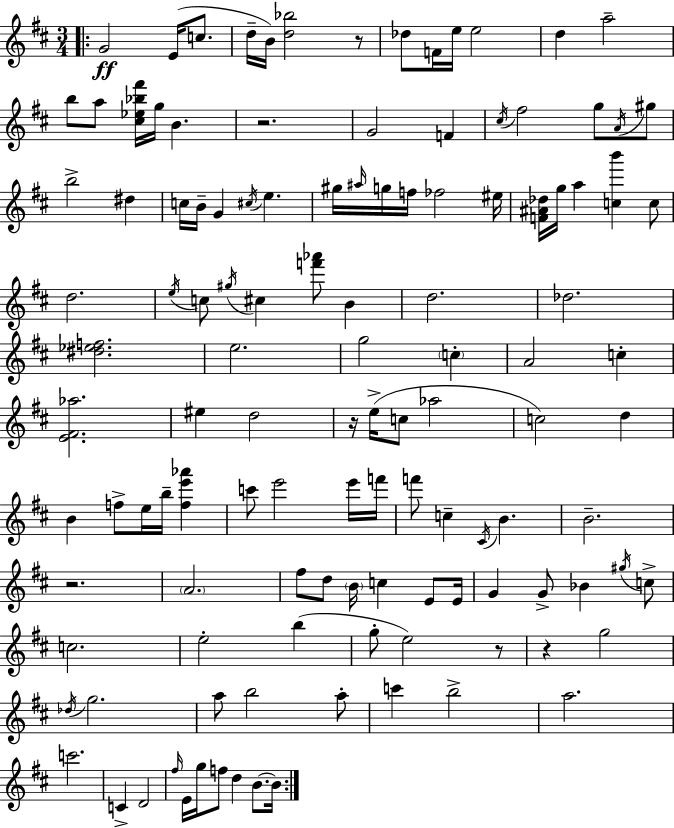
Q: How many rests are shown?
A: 6